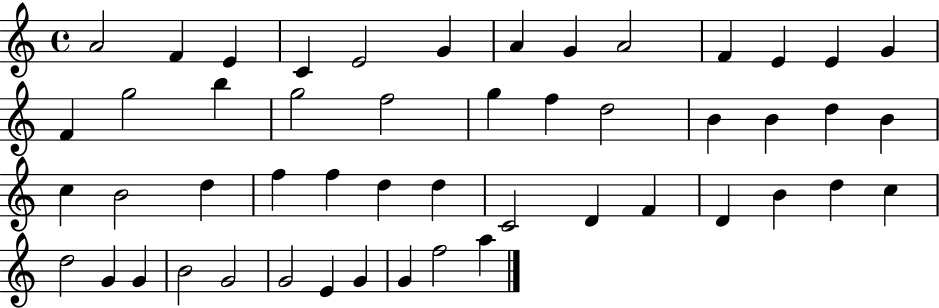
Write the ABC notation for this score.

X:1
T:
M:C
L:1/8
K:C
A4 F2 E2 | C2 E4 G2 | A2 G2 A4 | F2 E2 E2 G2 |
F2 g4 b2 | g4 f4 | g2 f2 d4 | B2 B2 d2 B2 |
c2 B4 d2 | f2 f2 d2 d2 | C4 D2 F2 | D2 B2 d2 c2 |
d4 G2 G2 | B4 G4 | G4 E2 G2 | G2 f4 a2 |]